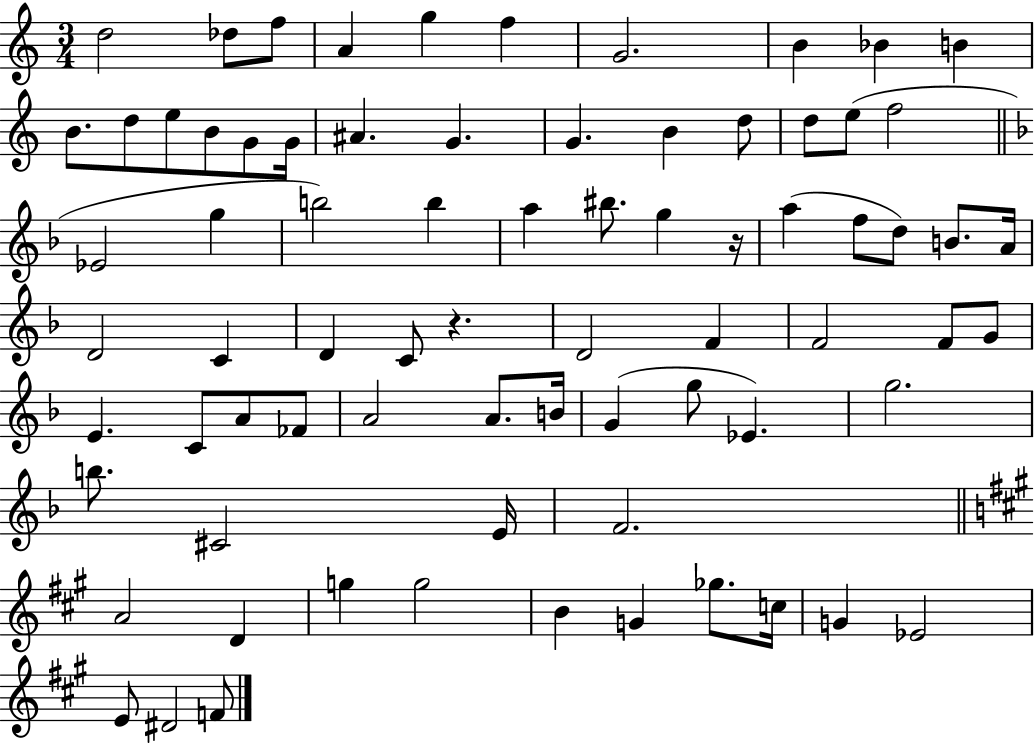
{
  \clef treble
  \numericTimeSignature
  \time 3/4
  \key c \major
  d''2 des''8 f''8 | a'4 g''4 f''4 | g'2. | b'4 bes'4 b'4 | \break b'8. d''8 e''8 b'8 g'8 g'16 | ais'4. g'4. | g'4. b'4 d''8 | d''8 e''8( f''2 | \break \bar "||" \break \key f \major ees'2 g''4 | b''2) b''4 | a''4 bis''8. g''4 r16 | a''4( f''8 d''8) b'8. a'16 | \break d'2 c'4 | d'4 c'8 r4. | d'2 f'4 | f'2 f'8 g'8 | \break e'4. c'8 a'8 fes'8 | a'2 a'8. b'16 | g'4( g''8 ees'4.) | g''2. | \break b''8. cis'2 e'16 | f'2. | \bar "||" \break \key a \major a'2 d'4 | g''4 g''2 | b'4 g'4 ges''8. c''16 | g'4 ees'2 | \break e'8 dis'2 f'8 | \bar "|."
}